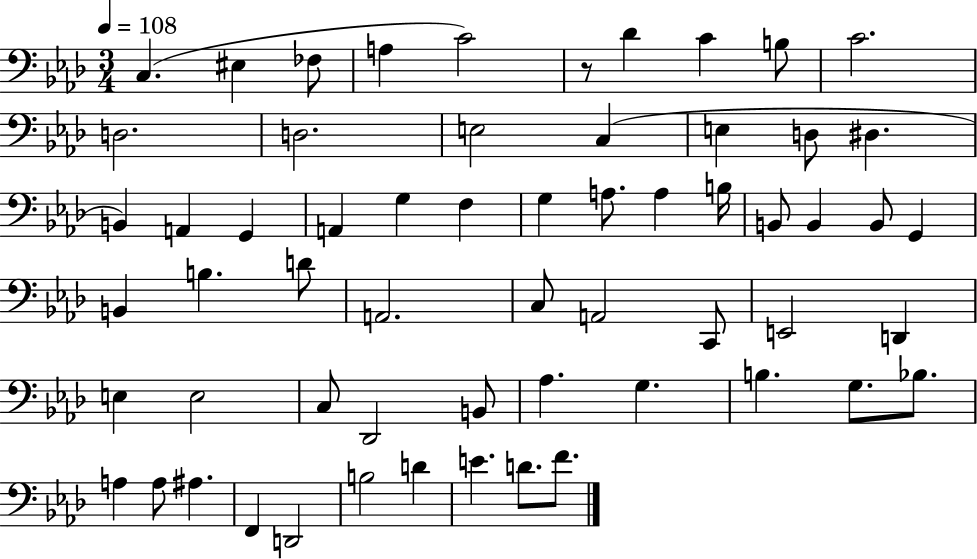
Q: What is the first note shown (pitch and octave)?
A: C3